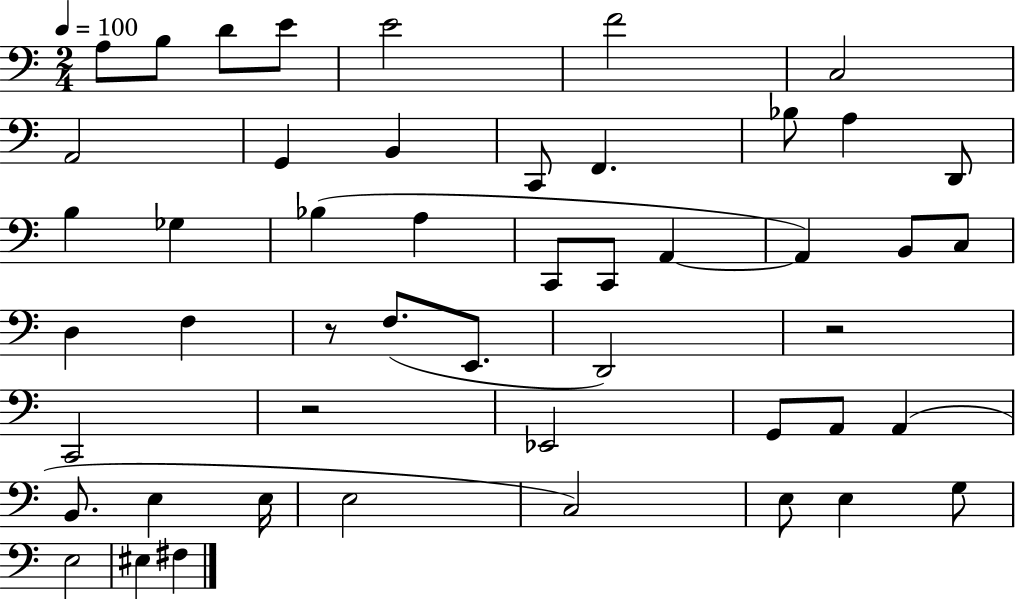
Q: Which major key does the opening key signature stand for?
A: C major